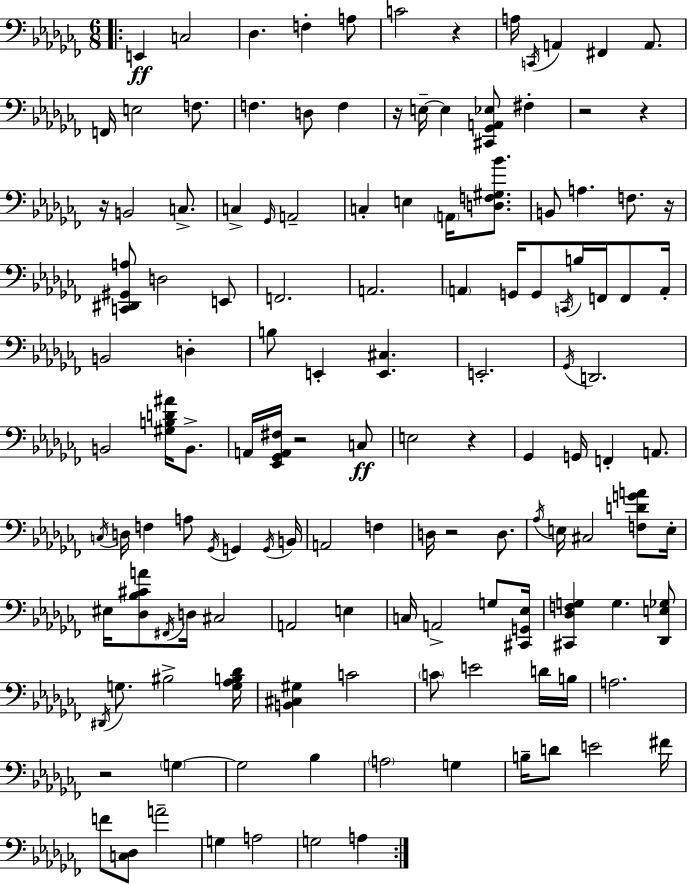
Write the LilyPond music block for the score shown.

{
  \clef bass
  \numericTimeSignature
  \time 6/8
  \key aes \minor
  \repeat volta 2 { \bar ".|:" e,4\ff c2 | des4. f4-. a8 | c'2 r4 | a16 \acciaccatura { c,16 } a,4 fis,4 a,8. | \break f,16 e2 f8. | f4. d8 f4 | r16 e16--~ e4 <cis, ges, a, ees>8 fis4-. | r2 r4 | \break r16 b,2 c8.-> | c4-> \grace { ges,16 } a,2-- | c4-. e4 \parenthesize a,16 <d f gis bes'>8. | b,8 a4. f8. r16 | \break <c, dis, gis, a>8 d2 e,8 | f,2. | a,2. | \parenthesize a,4 g,16 g,8 \acciaccatura { c,16 } b16 f,16 f,8 a,16-. | \break b,2 d4-. | b8 e,4-. <e, cis>4. | e,2.-. | \acciaccatura { ges,16 } d,2. | \break b,2 <gis b d' ais'>16 b,8.-> | a,16 <ees, ges, a, fis>16 r2 c8\ff | e2 r4 | ges,4 g,16 f,4-. a,8. | \break \acciaccatura { c16 } d16 f4 a8 \acciaccatura { ges,16 } g,4 \acciaccatura { g,16 } b,16 | a,2 f4 | d16 r2 d8. | \acciaccatura { aes16 } e16 cis2 <f d' g' a'>8 e16-. | \break eis16 <des bes cis' a'>8 \acciaccatura { fis,16 } d16 cis2 | a,2 e4 | c16 a,2-> g8 <cis, g, ees>16 | <cis, des f g>4 g4. <des, e ges>8 | \break \acciaccatura { dis,16 } g8. bis2-> <g aes b des'>16 | <b, cis gis>4 c'2 | \parenthesize c'8 e'2 d'16 b16 | a2. | \break r2 \parenthesize g4~ | g2 bes4 | \parenthesize a2 g4 | b16-- d'8 e'2 fis'16 | \break f'8 <c des>8 a'2-- | g4 a2 | g2 a4 | }
}